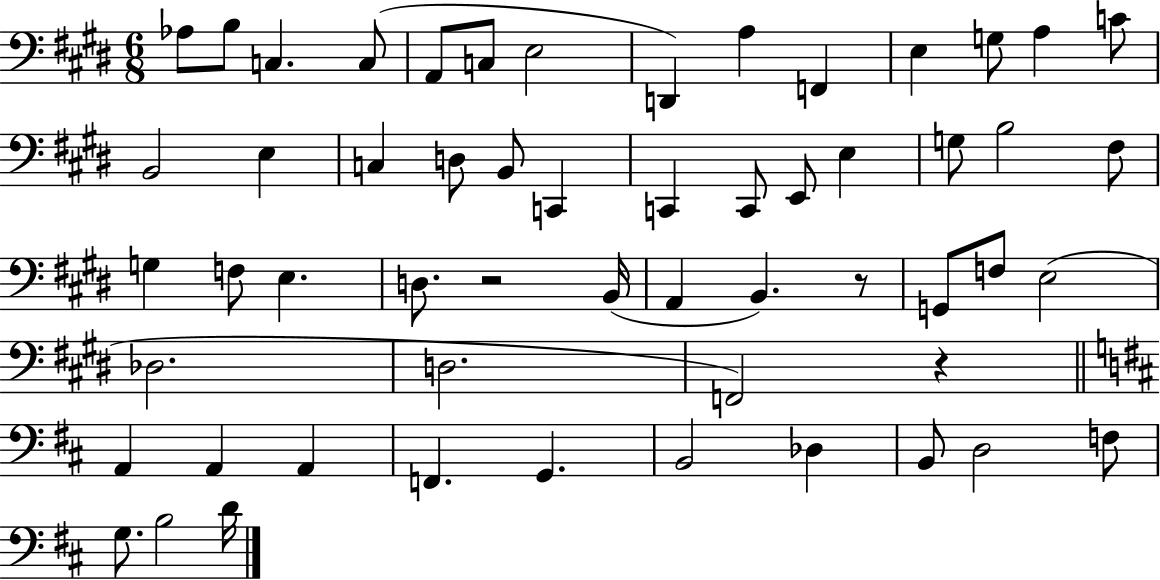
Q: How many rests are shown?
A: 3